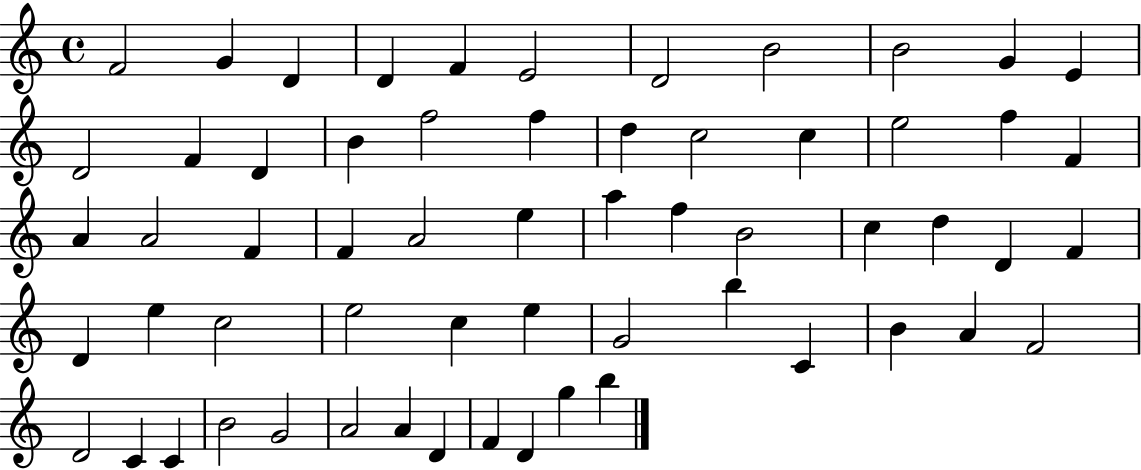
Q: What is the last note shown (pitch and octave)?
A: B5